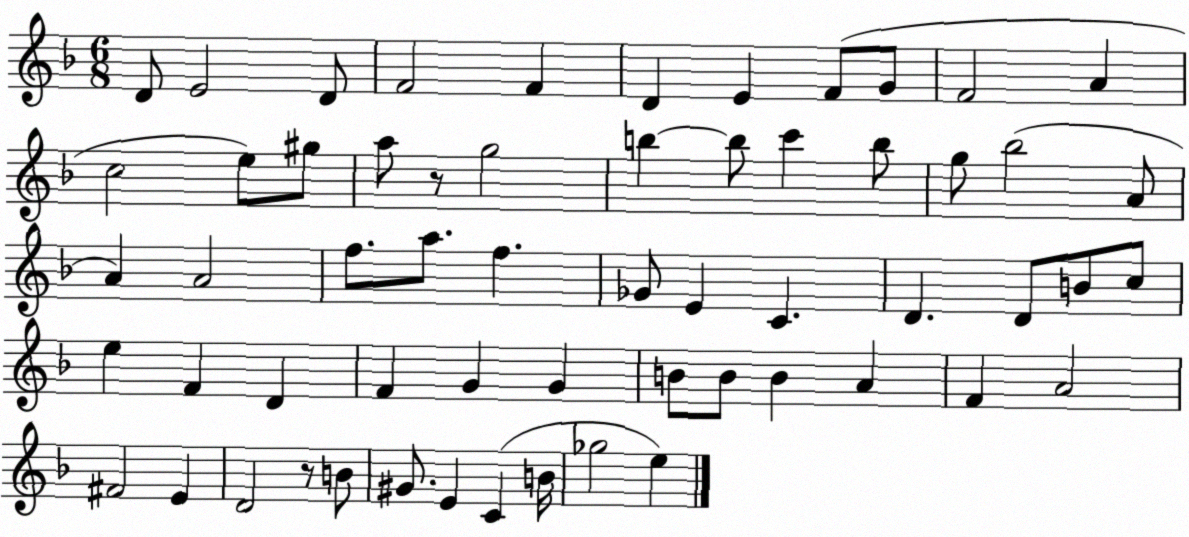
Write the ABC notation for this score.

X:1
T:
M:6/8
L:1/8
K:F
D E4 D | F4 F2 | D2 E2 (F G | F4 A2 |
c4 e) ^g | a z g4 | =b2- =b c'2 =b | g (b4 A |
A2) A4 | f3/2 a3/2 f3 | _G E2 C3 | D3 D =B c |
e2 F2 D2 | F2 G2 G2 | =B =B =B2 A2 | F2 A4 |
^F4 E2 | D4 z =B | ^G3/2 E2 (C2 =B/2 | _g4 e2) |]